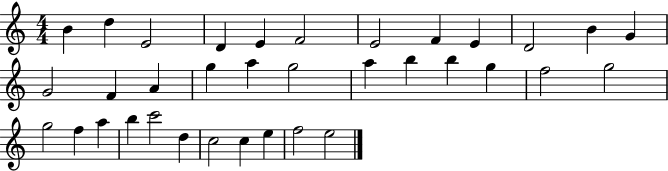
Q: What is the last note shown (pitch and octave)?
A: E5